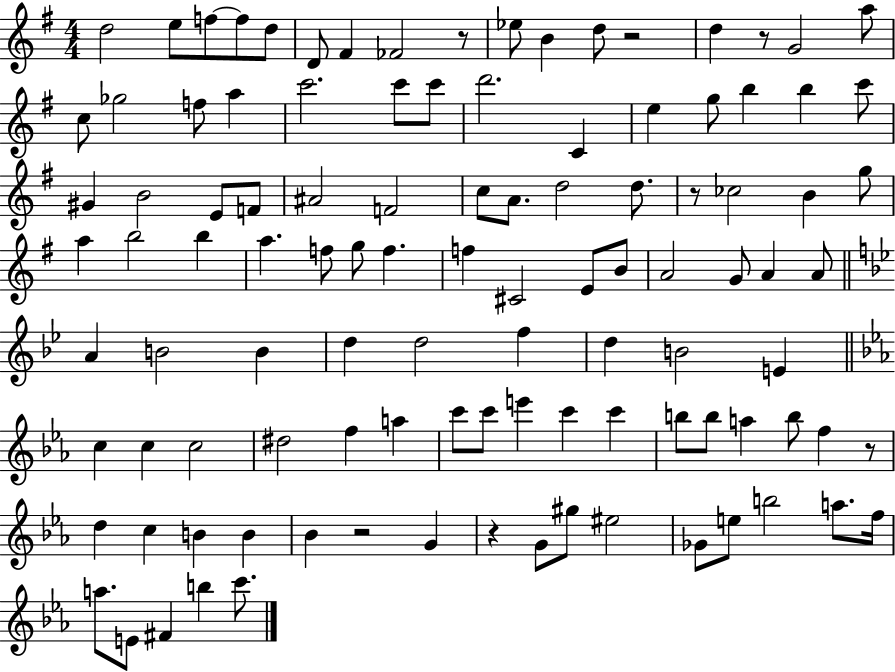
{
  \clef treble
  \numericTimeSignature
  \time 4/4
  \key g \major
  d''2 e''8 f''8~ f''8 d''8 | d'8 fis'4 fes'2 r8 | ees''8 b'4 d''8 r2 | d''4 r8 g'2 a''8 | \break c''8 ges''2 f''8 a''4 | c'''2. c'''8 c'''8 | d'''2. c'4 | e''4 g''8 b''4 b''4 c'''8 | \break gis'4 b'2 e'8 f'8 | ais'2 f'2 | c''8 a'8. d''2 d''8. | r8 ces''2 b'4 g''8 | \break a''4 b''2 b''4 | a''4. f''8 g''8 f''4. | f''4 cis'2 e'8 b'8 | a'2 g'8 a'4 a'8 | \break \bar "||" \break \key bes \major a'4 b'2 b'4 | d''4 d''2 f''4 | d''4 b'2 e'4 | \bar "||" \break \key c \minor c''4 c''4 c''2 | dis''2 f''4 a''4 | c'''8 c'''8 e'''4 c'''4 c'''4 | b''8 b''8 a''4 b''8 f''4 r8 | \break d''4 c''4 b'4 b'4 | bes'4 r2 g'4 | r4 g'8 gis''8 eis''2 | ges'8 e''8 b''2 a''8. f''16 | \break a''8. e'8 fis'4 b''4 c'''8. | \bar "|."
}